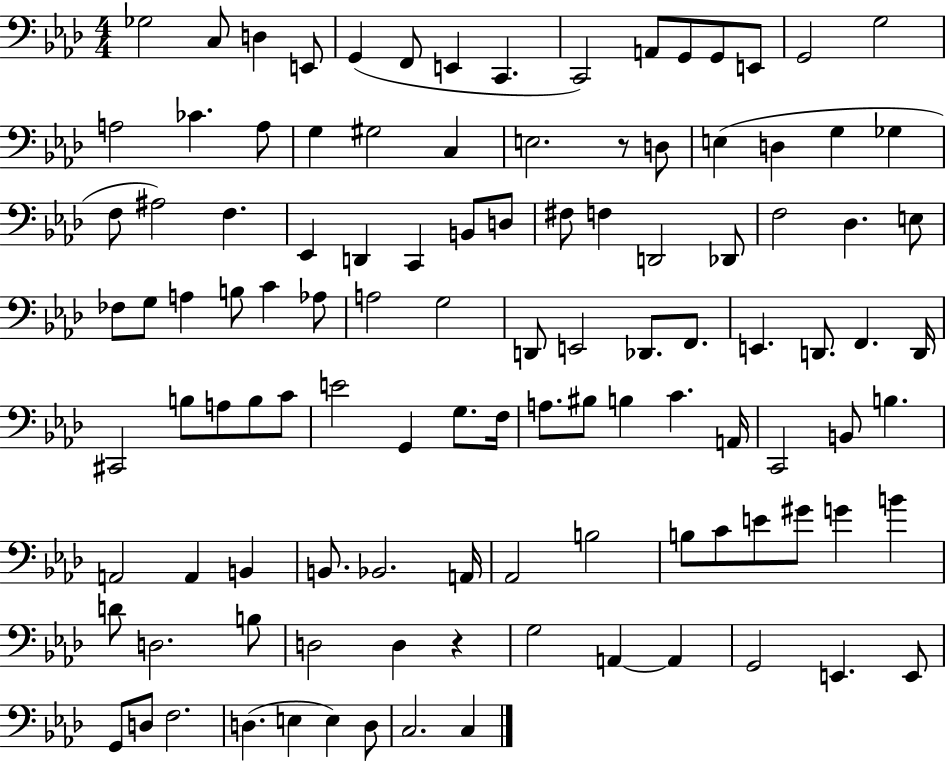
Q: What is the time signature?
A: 4/4